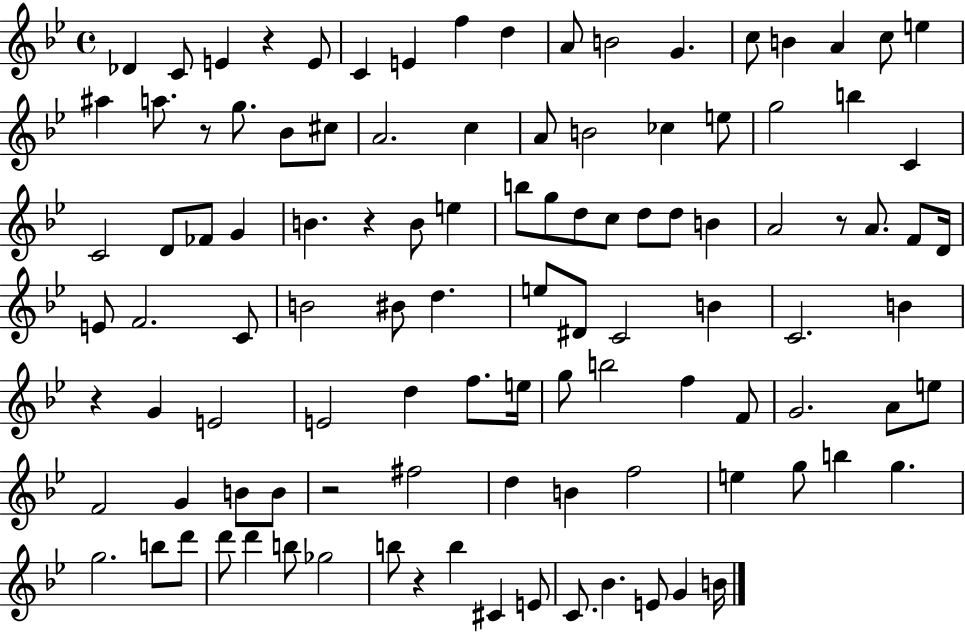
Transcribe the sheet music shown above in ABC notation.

X:1
T:
M:C
L:1/8
K:Bb
_D2 C =E2 z2 =E | C2 =E2 f2 d2 | A =B4 G3 | c =B2 A2 c =e2 |
^a2 =a3/2 z g3/2 B ^c | A6 c2 | A =B4 _c2 =e | g4 =b2 C2 |
C4 D _F G2 | =B3 z2 =B =e2 | =b g d c d d =B2 | A4 z A3/2 F D/2 |
=E F6 C | =B4 ^B d3 | =e ^D C4 =B2 | C6 =B2 |
z2 G2 =E4 | =E4 d2 f3/2 =e/2 | g =b4 f2 F | G6 A =e |
F4 G2 =B =B | z4 ^f4 | d2 =B2 f4 | =e2 g =b2 g3 |
g6 =b d' | d' d'2 =b _g4 | =b z2 =b2 ^C2 =E | C3/2 B3 =E G2 =B/2 |]